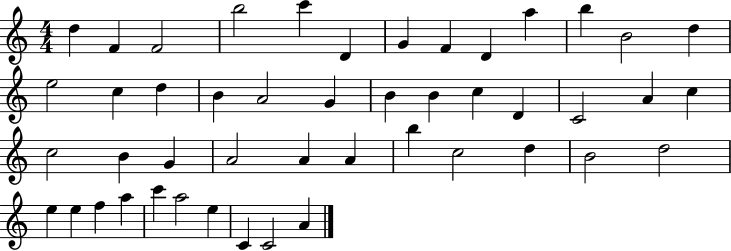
X:1
T:
M:4/4
L:1/8
K:C
d2 F2 F4 | b4 c'2 D2 | G2 F2 D2 a2 | b2 B4 d2 |
e4 c2 d2 | B2 A4 G2 | B2 B2 c2 D2 | C4 A2 c2 |
c4 B2 G2 | A4 A2 A2 | b2 c4 d2 | B4 d4 |
e2 e2 f2 a2 | c'2 a4 e2 | C2 C4 A2 |]